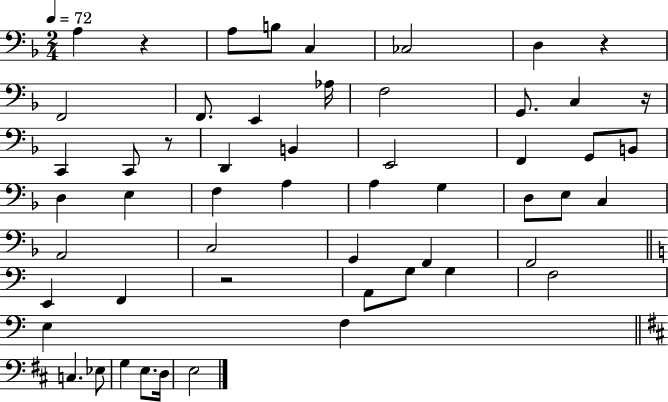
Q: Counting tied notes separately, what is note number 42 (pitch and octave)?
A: E3